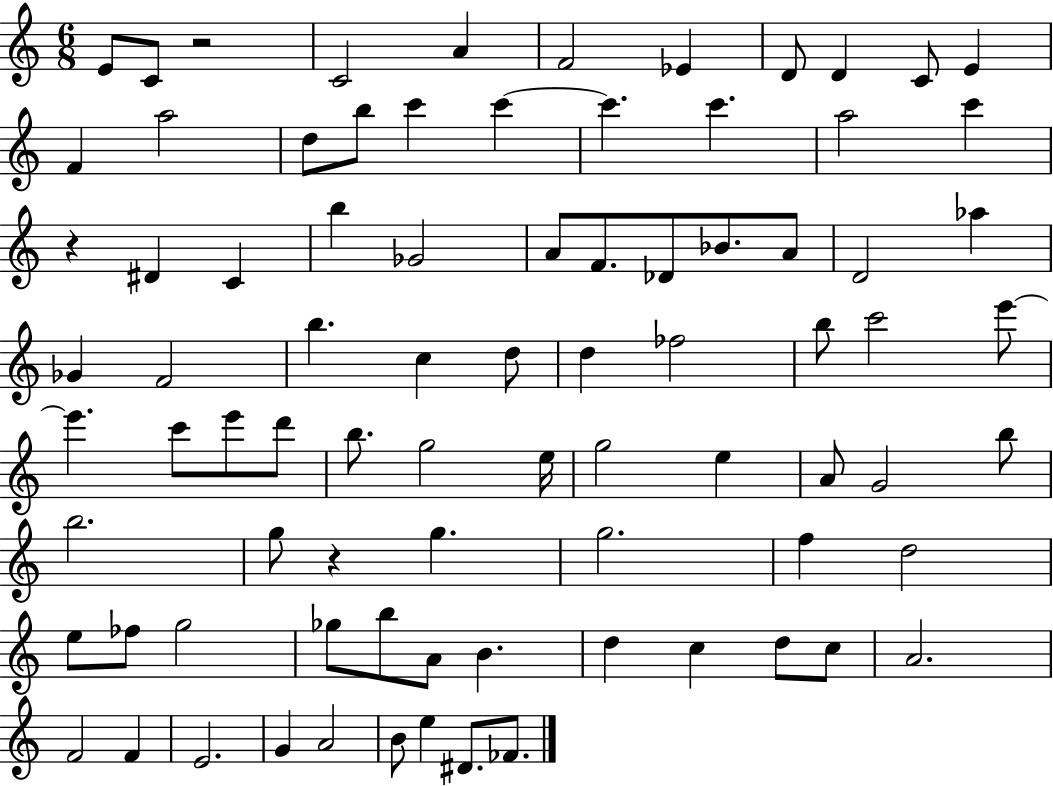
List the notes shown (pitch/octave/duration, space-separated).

E4/e C4/e R/h C4/h A4/q F4/h Eb4/q D4/e D4/q C4/e E4/q F4/q A5/h D5/e B5/e C6/q C6/q C6/q. C6/q. A5/h C6/q R/q D#4/q C4/q B5/q Gb4/h A4/e F4/e. Db4/e Bb4/e. A4/e D4/h Ab5/q Gb4/q F4/h B5/q. C5/q D5/e D5/q Fb5/h B5/e C6/h E6/e E6/q. C6/e E6/e D6/e B5/e. G5/h E5/s G5/h E5/q A4/e G4/h B5/e B5/h. G5/e R/q G5/q. G5/h. F5/q D5/h E5/e Fb5/e G5/h Gb5/e B5/e A4/e B4/q. D5/q C5/q D5/e C5/e A4/h. F4/h F4/q E4/h. G4/q A4/h B4/e E5/q D#4/e. Fb4/e.